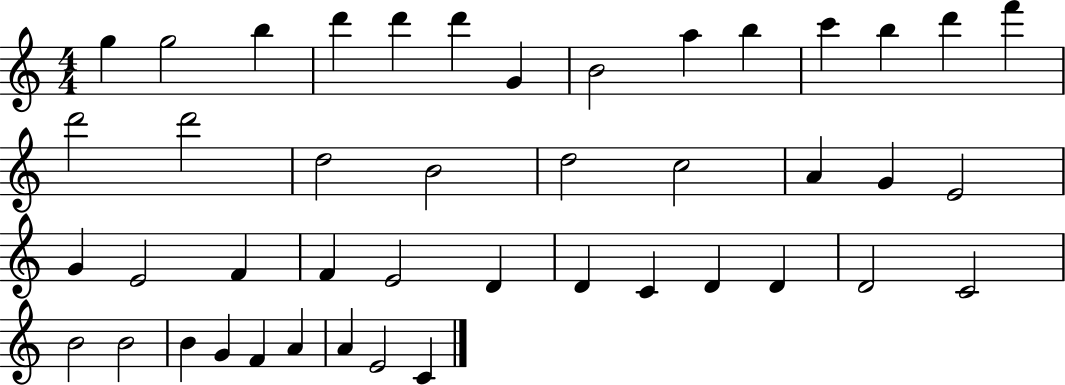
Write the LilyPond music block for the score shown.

{
  \clef treble
  \numericTimeSignature
  \time 4/4
  \key c \major
  g''4 g''2 b''4 | d'''4 d'''4 d'''4 g'4 | b'2 a''4 b''4 | c'''4 b''4 d'''4 f'''4 | \break d'''2 d'''2 | d''2 b'2 | d''2 c''2 | a'4 g'4 e'2 | \break g'4 e'2 f'4 | f'4 e'2 d'4 | d'4 c'4 d'4 d'4 | d'2 c'2 | \break b'2 b'2 | b'4 g'4 f'4 a'4 | a'4 e'2 c'4 | \bar "|."
}